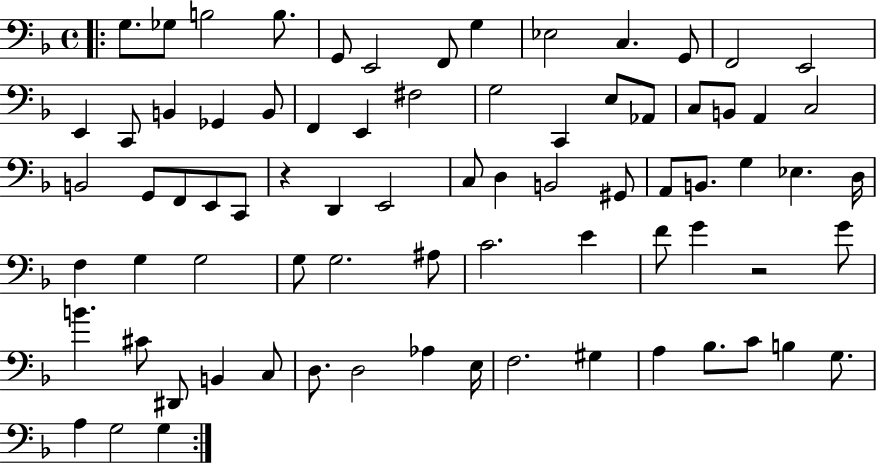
{
  \clef bass
  \time 4/4
  \defaultTimeSignature
  \key f \major
  \repeat volta 2 { \bar ".|:" g8. ges8 b2 b8. | g,8 e,2 f,8 g4 | ees2 c4. g,8 | f,2 e,2 | \break e,4 c,8 b,4 ges,4 b,8 | f,4 e,4 fis2 | g2 c,4 e8 aes,8 | c8 b,8 a,4 c2 | \break b,2 g,8 f,8 e,8 c,8 | r4 d,4 e,2 | c8 d4 b,2 gis,8 | a,8 b,8. g4 ees4. d16 | \break f4 g4 g2 | g8 g2. ais8 | c'2. e'4 | f'8 g'4 r2 g'8 | \break b'4. cis'8 dis,8 b,4 c8 | d8. d2 aes4 e16 | f2. gis4 | a4 bes8. c'8 b4 g8. | \break a4 g2 g4 | }
}